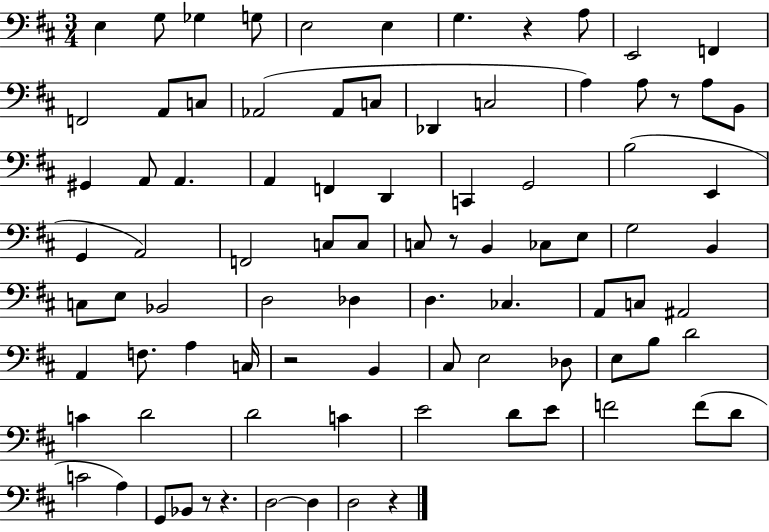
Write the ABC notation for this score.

X:1
T:
M:3/4
L:1/8
K:D clef=bass
E,2 G, _G,2 =G, | E,4 E,2 | G,3 z2 A, | E,,4 =F,,2 |
=F,,4 A,, =C, | (_A,,4 _A,, =C, | _D,,2 =C,4 | A,2) A, z A, B,, |
^G,,2 A,, A,,3 | A,,2 =F,,2 D,,2 | =C,,2 G,,4 | (B,4 E,,2 |
G,,2 A,,4) | =F,,4 =C, =C, | =C, z B,,2 _C, E, | G,4 B,,2 |
=C, E, _B,,4 | D,4 _D,2 | D,3 _C,3 | A,, =C, ^A,,4 |
A,,2 =F,3/2 A,2 =C,/2 | z4 B,,2 | C, E,4 _D, | E, B, D4 |
=C2 D4 | D4 =C2 | E4 D E | =F4 (=F D |
=C4 A,2) | G,, _B,, z z3 | D,4- D,2 | D,4 z2 |]